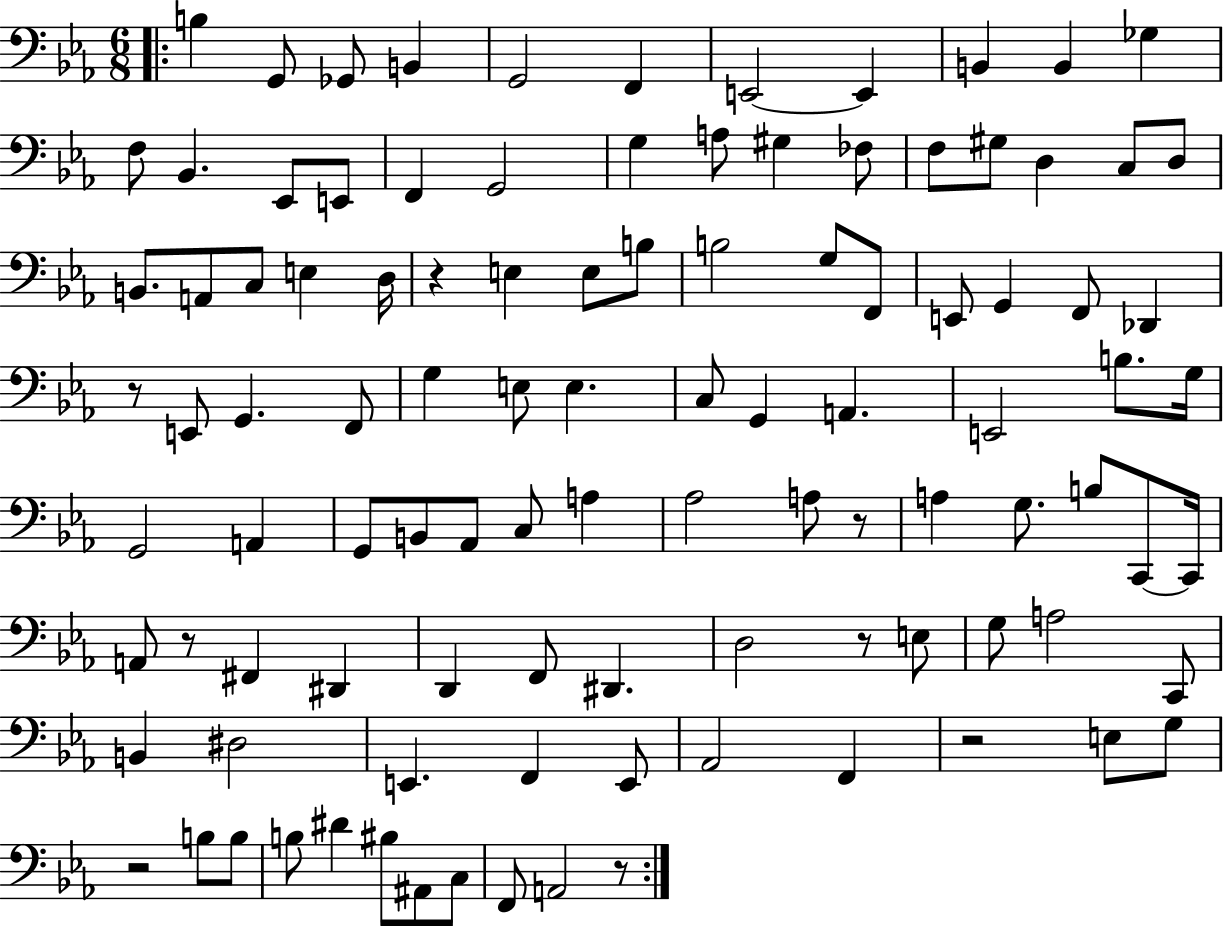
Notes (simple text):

B3/q G2/e Gb2/e B2/q G2/h F2/q E2/h E2/q B2/q B2/q Gb3/q F3/e Bb2/q. Eb2/e E2/e F2/q G2/h G3/q A3/e G#3/q Fb3/e F3/e G#3/e D3/q C3/e D3/e B2/e. A2/e C3/e E3/q D3/s R/q E3/q E3/e B3/e B3/h G3/e F2/e E2/e G2/q F2/e Db2/q R/e E2/e G2/q. F2/e G3/q E3/e E3/q. C3/e G2/q A2/q. E2/h B3/e. G3/s G2/h A2/q G2/e B2/e Ab2/e C3/e A3/q Ab3/h A3/e R/e A3/q G3/e. B3/e C2/e C2/s A2/e R/e F#2/q D#2/q D2/q F2/e D#2/q. D3/h R/e E3/e G3/e A3/h C2/e B2/q D#3/h E2/q. F2/q E2/e Ab2/h F2/q R/h E3/e G3/e R/h B3/e B3/e B3/e D#4/q B#3/e A#2/e C3/e F2/e A2/h R/e